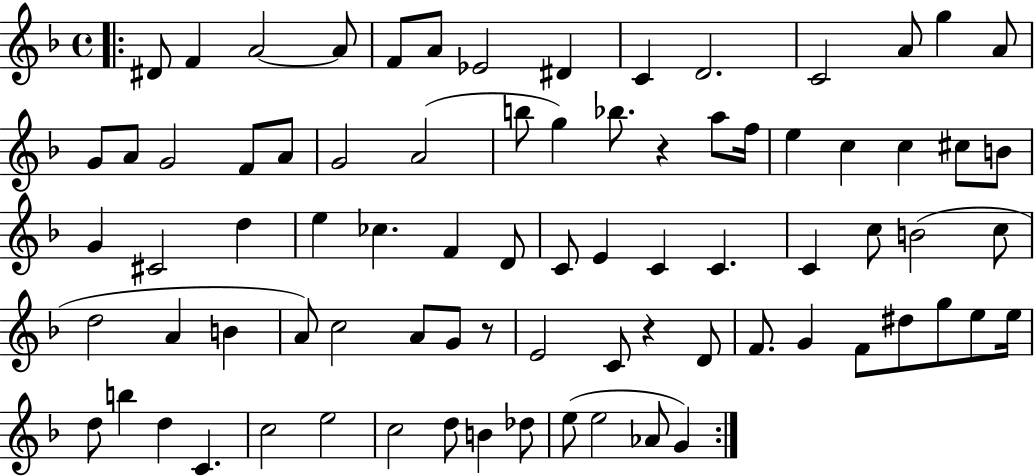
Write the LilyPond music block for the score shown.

{
  \clef treble
  \time 4/4
  \defaultTimeSignature
  \key f \major
  \repeat volta 2 { \bar ".|:" dis'8 f'4 a'2~ a'8 | f'8 a'8 ees'2 dis'4 | c'4 d'2. | c'2 a'8 g''4 a'8 | \break g'8 a'8 g'2 f'8 a'8 | g'2 a'2( | b''8 g''4) bes''8. r4 a''8 f''16 | e''4 c''4 c''4 cis''8 b'8 | \break g'4 cis'2 d''4 | e''4 ces''4. f'4 d'8 | c'8 e'4 c'4 c'4. | c'4 c''8 b'2( c''8 | \break d''2 a'4 b'4 | a'8) c''2 a'8 g'8 r8 | e'2 c'8 r4 d'8 | f'8. g'4 f'8 dis''8 g''8 e''8 e''16 | \break d''8 b''4 d''4 c'4. | c''2 e''2 | c''2 d''8 b'4 des''8 | e''8( e''2 aes'8 g'4) | \break }
}